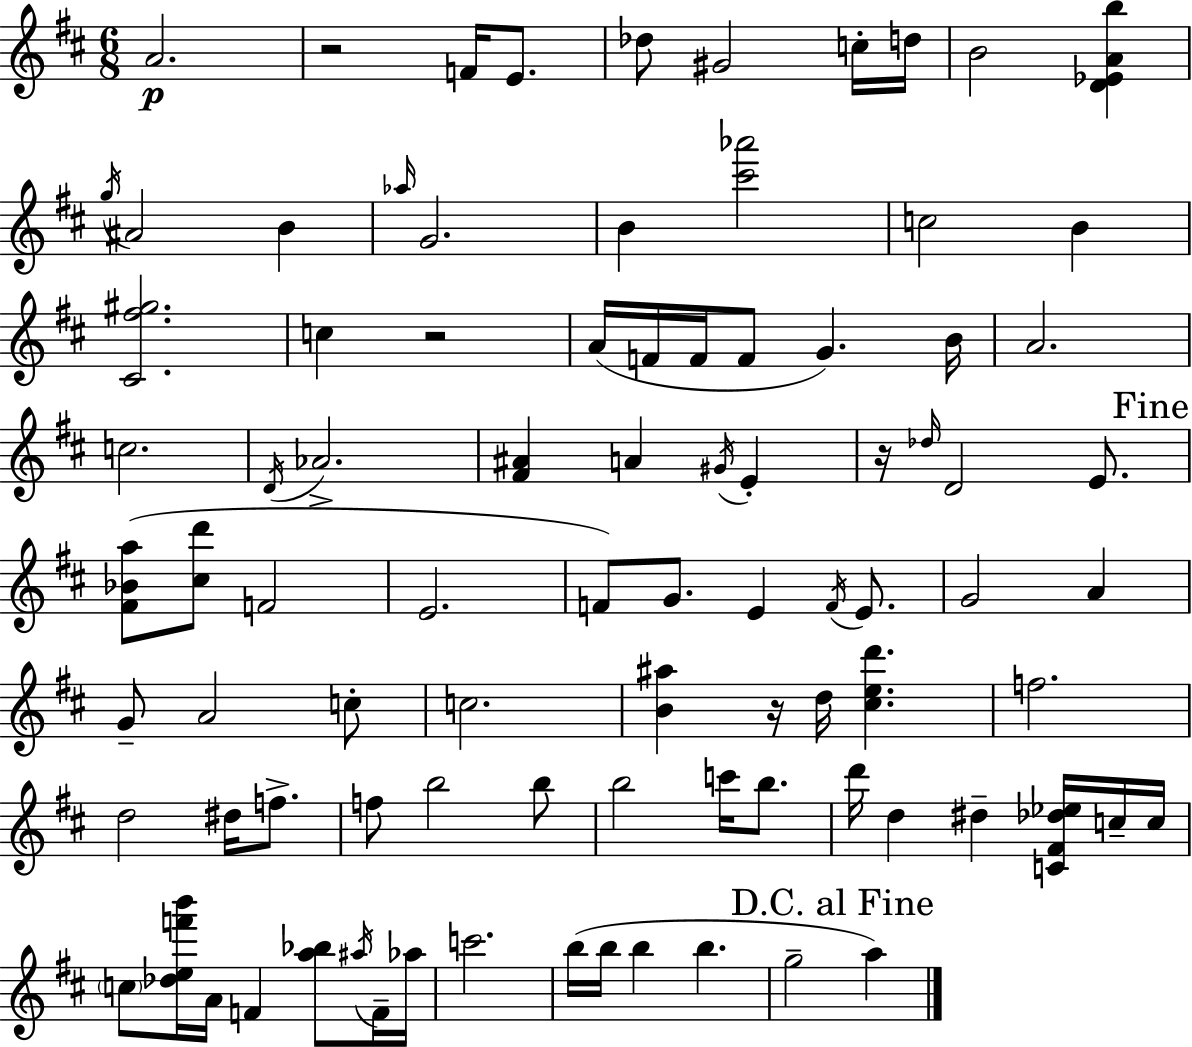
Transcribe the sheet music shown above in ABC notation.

X:1
T:
M:6/8
L:1/8
K:D
!p!A6 | z4 =F/2 E3/2 | _d ^G4 .=c/2 =d/2 | B4 [D_EAb]2 |
{/g/2} ^A4 B2 | {_a/2} G6 | B2 [c'_a']4 | =c4 B2 |
[Cf^g]6 | =c2 z4 | (A/2 =F/2 =F/2 =F G3) B/2 | A6 |
=c6 | {/D/2} !accent!_A6 | [F^A]2 =A2 {/^G/2} .E2 | z/2 {_d/2} =D4 E3/2 "^Fine"|
([F_Ba] [cd'] =F4 | E6 | =F) G3/2 E2 {/=F/2} E3/2 | G4 A2 |
!tenuto!G A4 .=c | =c6 | [B^a]2 z/2 d/2 [ced']3 | =f6 |
d4 ^d/2 !accent!=f3/2 | =f b4 b | b4 =c'/2 b3/2 | d'/2 d2 !tenuto!^d2 [=CF_d_e]/2 !tenuto!=c/2 =c/2 |
=c [_de=f'b']/2 A/2 =F2 [a_b] {/^a/2} !tenuto!=F/2 _a/2 | =c'6 | (b/2 b/2 b2 b3 | !tenuto!g4 a2) "^D.C. al Fine"|]